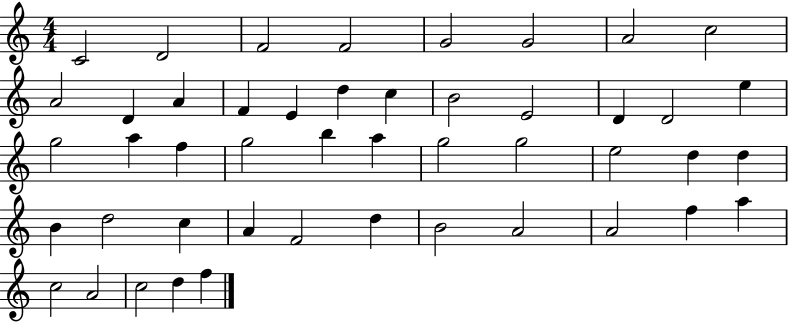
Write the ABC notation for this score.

X:1
T:
M:4/4
L:1/8
K:C
C4 D4 | F4 F4 | G4 G4 | A4 c4 |
A4 D2 A2 | F2 E2 d2 c2 | B4 E4 | D2 D4 e2 |
g4 a2 f2 | g4 b2 a2 | g4 g4 | e4 d2 d2 |
B2 d4 c2 | A2 F4 d2 | B4 A4 | A4 f2 a2 |
c4 A4 | c4 d2 f2 |]